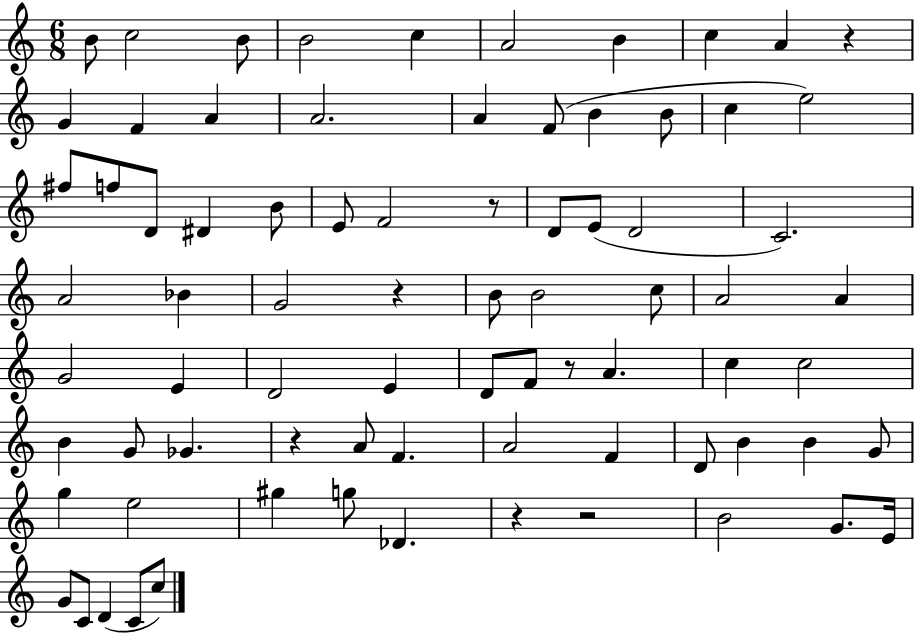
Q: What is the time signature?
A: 6/8